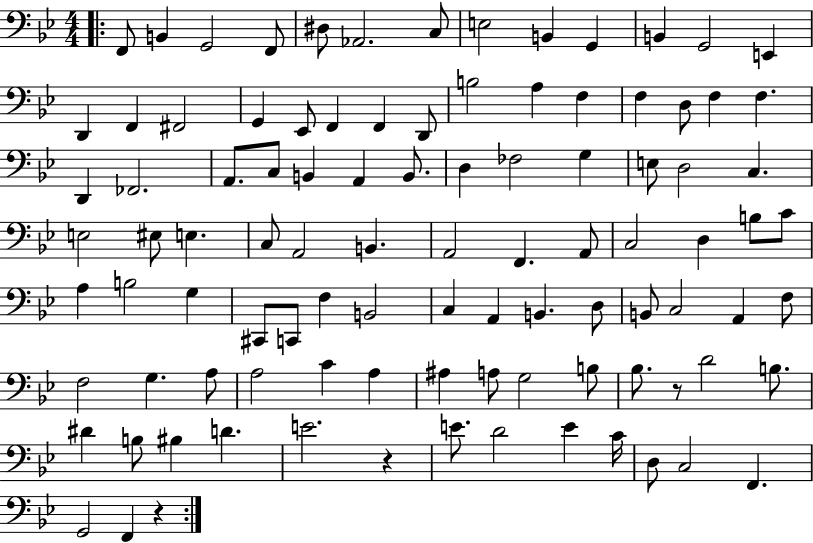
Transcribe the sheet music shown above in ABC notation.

X:1
T:
M:4/4
L:1/8
K:Bb clef=bass
|: F,, =B,,2 G,,4 F,, | ^D, _A,,6 C, | =E,4 =B,,2 G,,2 | =B,,2 G,,4 =E,,2 |
D,,2 F,,2 ^F,,4 | G,,2 E,, F,,2 F,,2 D,, | =B,4 A,2 F,2 | F,2 D, F,2 F,3 |
D,,2 _F,,6 | A,,3/2 C, =B,,2 A,,2 =B,,3/2 | D,2 _F,4 G,2 | =E, D,4 C,3 |
=E,4 ^E, =E,3 | C, A,,4 =B,,3 | A,,4 F,,3 A,, | C,4 D,2 =B, C |
A,2 =B,4 G,2 | ^C,, =C,, F,2 =B,,4 | C,2 A,,2 =B,,3 D, | =B,, C,4 A,,2 F, |
F,4 G,3 A, | A,4 C2 A,2 | ^A,2 =A, G,4 =B, | B,3/2 z D4 =B,3/2 |
^D2 =B, ^B,2 =D3 | =E6 z2 | =E3/2 D4 =E2 C/2 | D, C,4 F,,3 |
G,,4 F,,2 z2 :|